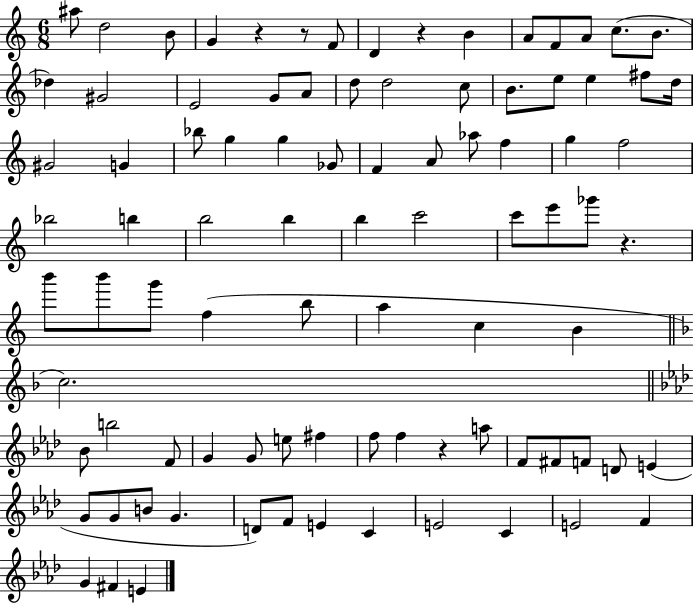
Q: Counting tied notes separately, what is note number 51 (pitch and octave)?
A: B5